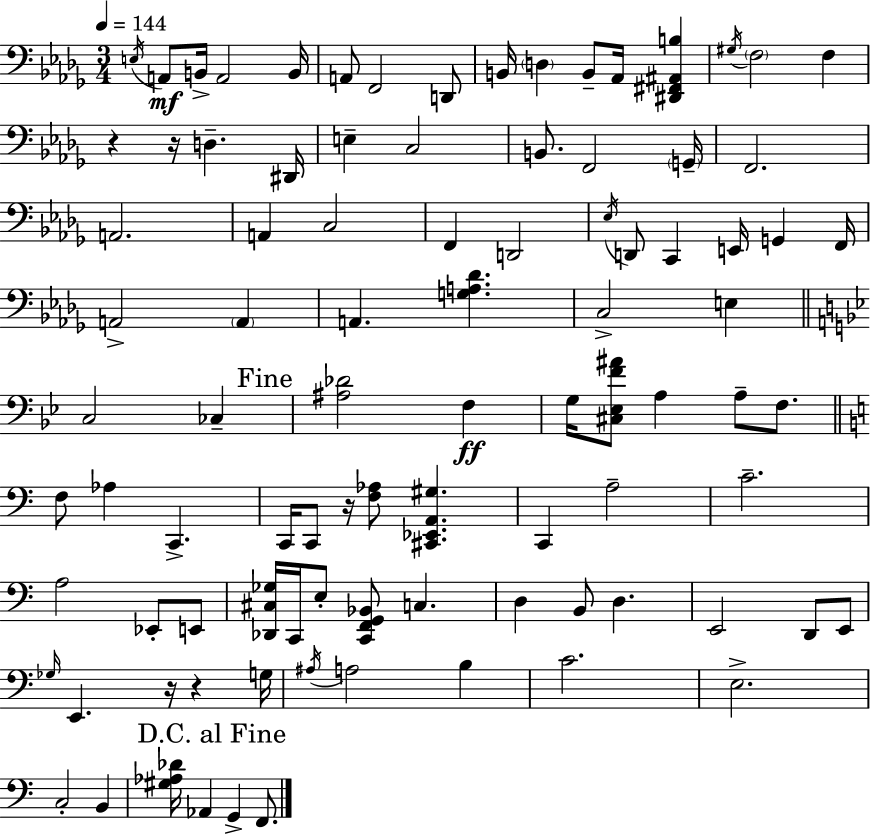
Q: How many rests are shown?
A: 5